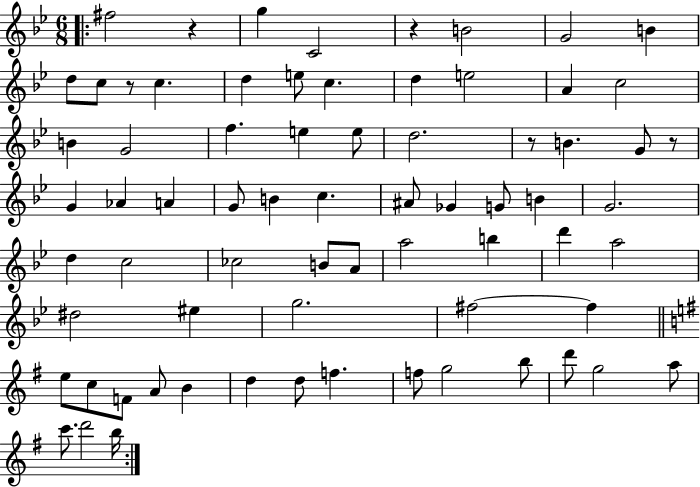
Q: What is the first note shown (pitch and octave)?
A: F#5